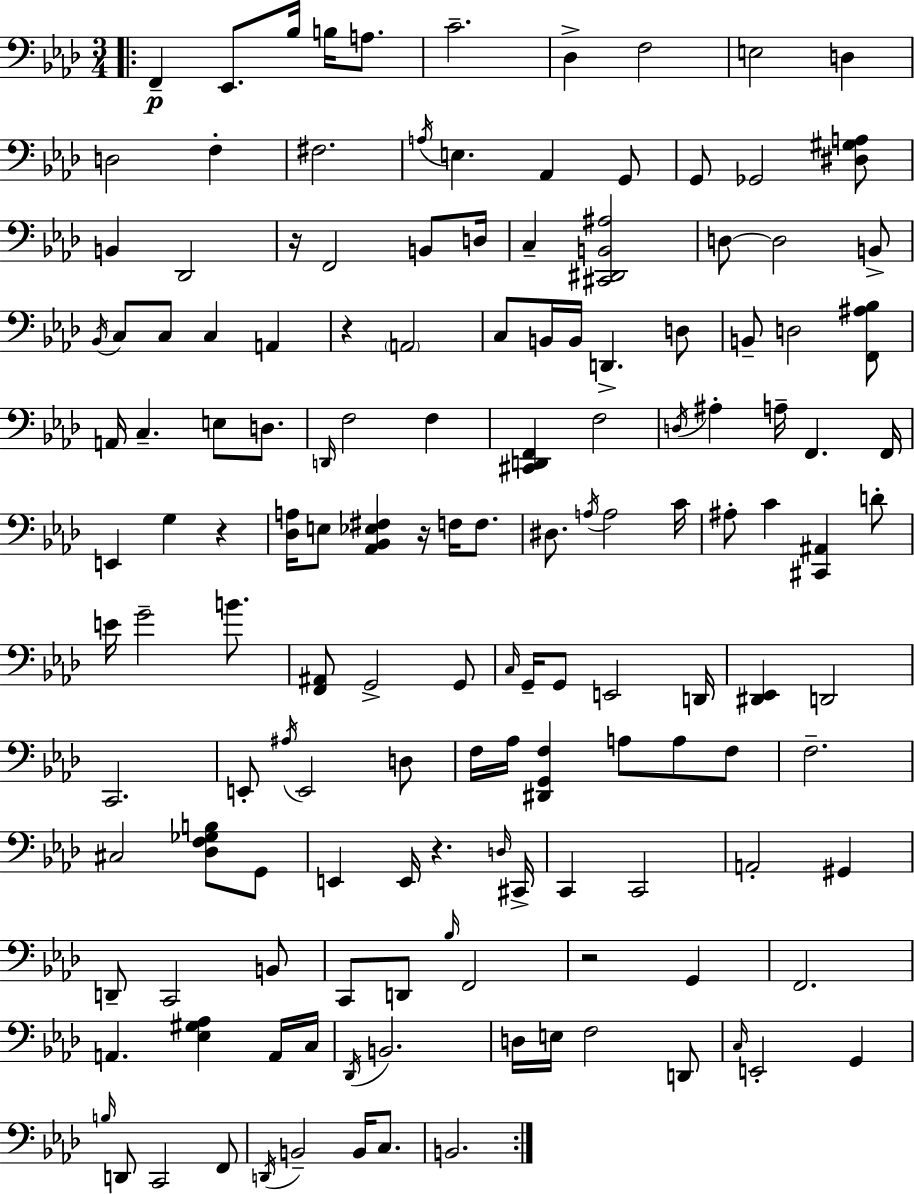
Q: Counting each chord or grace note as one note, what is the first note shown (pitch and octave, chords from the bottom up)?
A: F2